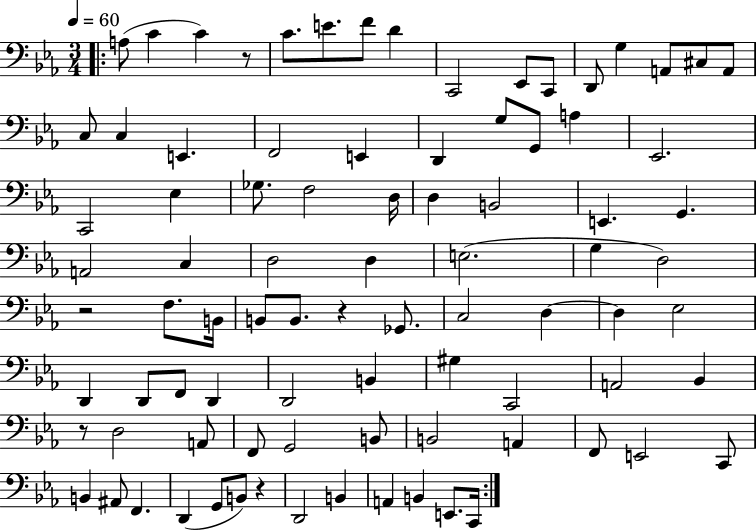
{
  \clef bass
  \numericTimeSignature
  \time 3/4
  \key ees \major
  \tempo 4 = 60
  \repeat volta 2 { \bar ".|:" a8( c'4 c'4) r8 | c'8. e'8. f'8 d'4 | c,2 ees,8 c,8 | d,8 g4 a,8 cis8 a,8 | \break c8 c4 e,4. | f,2 e,4 | d,4 g8 g,8 a4 | ees,2. | \break c,2 ees4 | ges8. f2 d16 | d4 b,2 | e,4. g,4. | \break a,2 c4 | d2 d4 | e2.( | g4 d2) | \break r2 f8. b,16 | b,8 b,8. r4 ges,8. | c2 d4~ | d4 ees2 | \break d,4 d,8 f,8 d,4 | d,2 b,4 | gis4 c,2 | a,2 bes,4 | \break r8 d2 a,8 | f,8 g,2 b,8 | b,2 a,4 | f,8 e,2 c,8 | \break b,4 ais,8 f,4. | d,4( g,8 b,8) r4 | d,2 b,4 | a,4 b,4 e,8. c,16 | \break }
}